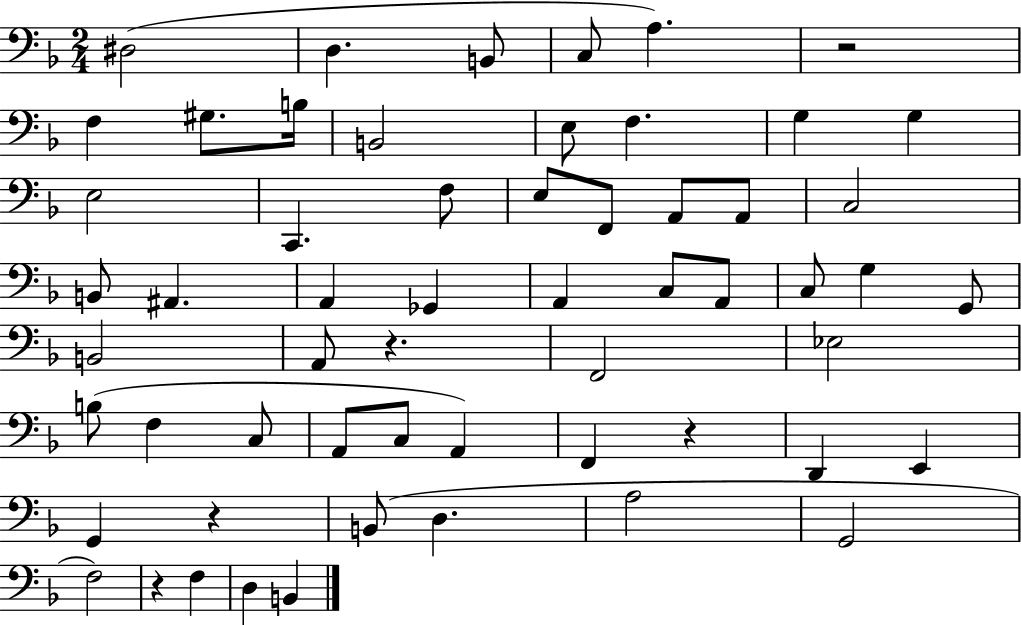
{
  \clef bass
  \numericTimeSignature
  \time 2/4
  \key f \major
  dis2( | d4. b,8 | c8 a4.) | r2 | \break f4 gis8. b16 | b,2 | e8 f4. | g4 g4 | \break e2 | c,4. f8 | e8 f,8 a,8 a,8 | c2 | \break b,8 ais,4. | a,4 ges,4 | a,4 c8 a,8 | c8 g4 g,8 | \break b,2 | a,8 r4. | f,2 | ees2 | \break b8( f4 c8 | a,8 c8 a,4) | f,4 r4 | d,4 e,4 | \break g,4 r4 | b,8( d4. | a2 | g,2 | \break f2) | r4 f4 | d4 b,4 | \bar "|."
}